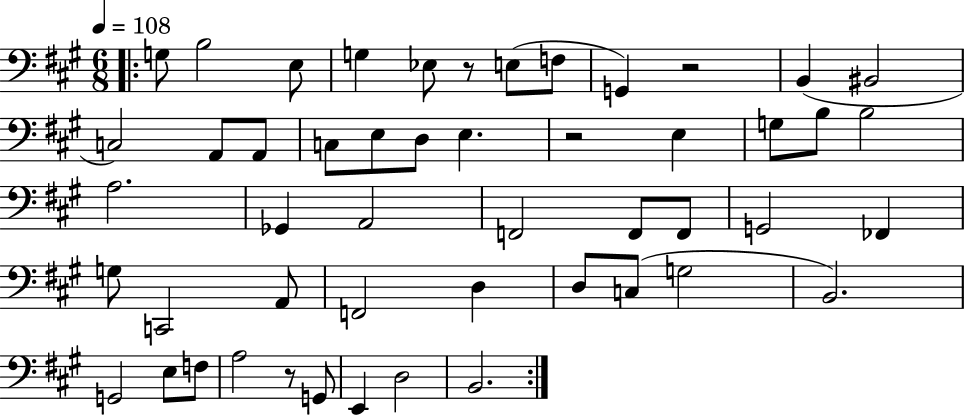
G3/e B3/h E3/e G3/q Eb3/e R/e E3/e F3/e G2/q R/h B2/q B#2/h C3/h A2/e A2/e C3/e E3/e D3/e E3/q. R/h E3/q G3/e B3/e B3/h A3/h. Gb2/q A2/h F2/h F2/e F2/e G2/h Fb2/q G3/e C2/h A2/e F2/h D3/q D3/e C3/e G3/h B2/h. G2/h E3/e F3/e A3/h R/e G2/e E2/q D3/h B2/h.